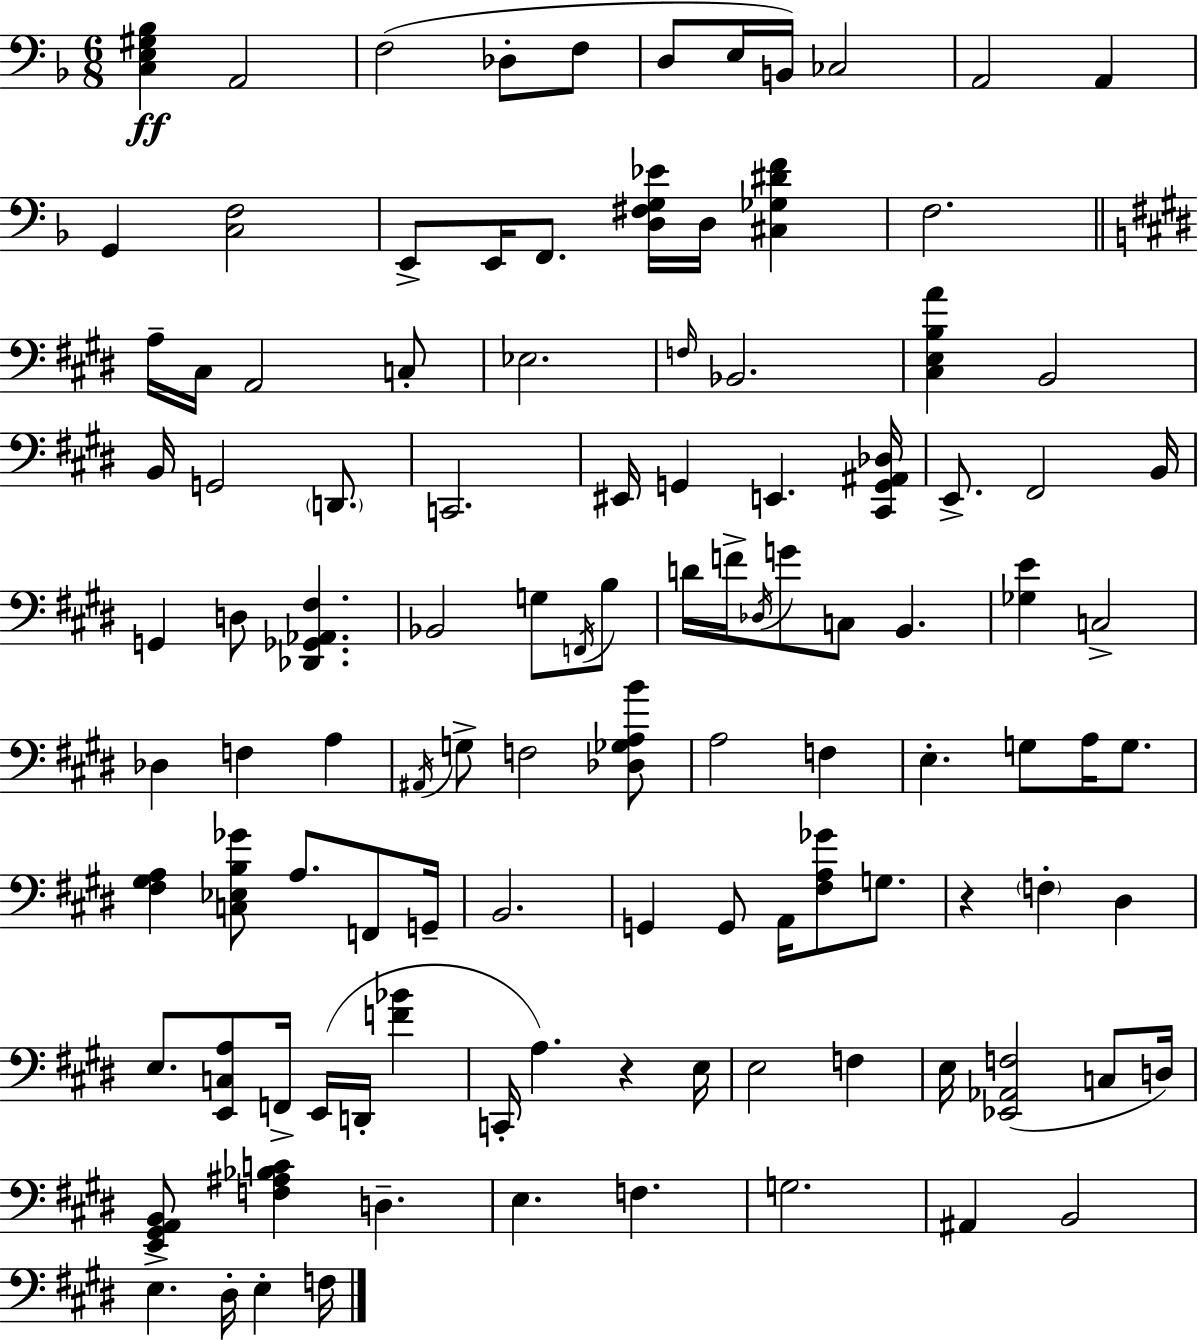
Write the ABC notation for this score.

X:1
T:
M:6/8
L:1/8
K:F clef=bass
!ff![C,E,^G,B,]2 A,,4 | (F,4 ._D, F, | D, E,/2 =B,,/2) _C,4 | A,,4 A,,2 |
G,,2 [C,F,]4 | !accent!E,, E,,/2 F,,3/2 [D,^F,G,_E]/2 D,/2 [^C,_G,^D=F]2 | F,6 ||
K:E clef=bass
!tenuto!A,/2 C,/2 A,,4 .=C, | _E,6 | {=F,/2} _B,,6 | [C,E,B,A]2 B,,4 |
B,,/2 =G,,4 =D,,3/2 | =C,,6 | ^E,,/2 =G,,2 =E,,3 [C,,=G,,^A,,_D,]/2 | !accent!E,,3/2 F,,4 B,,/2 |
=G,,2 =D, [_D,,_G,,_A,,F,]3 | _B,,4 =G, {/=F,,/2} =B, | =D/2 !accent!=F/2 {/_D,/2} =G =C, B,,3 | [_G,E]2 !accent!=C,4 |
_D,2 =F,2 A,2 | {/^A,,/2} !accent!=G, =F,4 [_D,_G,=A,B] | A,4 =F,2 | .E,3 =G, A,/2 =G,3/2 |
[F,G,A,]2 [=C,_E,B,_G] A,3/2 =F,, !tenuto!=G,,/2 | B,,6 | =G,,2 =G,, A,,/2 [F,A,_G] =G,3/2 | z2 .=F,2 D,2 |
E,3/2 [E,,=C,A,] !accent!=F,,/2 (E,,/2 .=D,,/2 [=F_B]2 | .=C,,/2 A,3) z2 E,/2 | E,4 =F,2 | E,/2 ([_E,,_A,,=F,]4 =C, =D,/2) |
[E,,G,,A,,B,,] [=F,^A,_B,=C]2 !tenuto!=D,3 | E,3 =F,3 | =G,6 | ^A,,2 B,,4 |
!accent!E,3 .D,/2 .E,2 =F,/2 |]